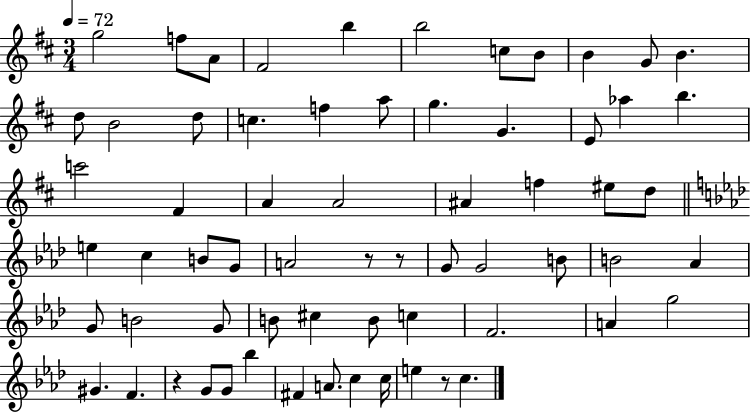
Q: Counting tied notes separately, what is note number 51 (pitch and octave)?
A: G#4